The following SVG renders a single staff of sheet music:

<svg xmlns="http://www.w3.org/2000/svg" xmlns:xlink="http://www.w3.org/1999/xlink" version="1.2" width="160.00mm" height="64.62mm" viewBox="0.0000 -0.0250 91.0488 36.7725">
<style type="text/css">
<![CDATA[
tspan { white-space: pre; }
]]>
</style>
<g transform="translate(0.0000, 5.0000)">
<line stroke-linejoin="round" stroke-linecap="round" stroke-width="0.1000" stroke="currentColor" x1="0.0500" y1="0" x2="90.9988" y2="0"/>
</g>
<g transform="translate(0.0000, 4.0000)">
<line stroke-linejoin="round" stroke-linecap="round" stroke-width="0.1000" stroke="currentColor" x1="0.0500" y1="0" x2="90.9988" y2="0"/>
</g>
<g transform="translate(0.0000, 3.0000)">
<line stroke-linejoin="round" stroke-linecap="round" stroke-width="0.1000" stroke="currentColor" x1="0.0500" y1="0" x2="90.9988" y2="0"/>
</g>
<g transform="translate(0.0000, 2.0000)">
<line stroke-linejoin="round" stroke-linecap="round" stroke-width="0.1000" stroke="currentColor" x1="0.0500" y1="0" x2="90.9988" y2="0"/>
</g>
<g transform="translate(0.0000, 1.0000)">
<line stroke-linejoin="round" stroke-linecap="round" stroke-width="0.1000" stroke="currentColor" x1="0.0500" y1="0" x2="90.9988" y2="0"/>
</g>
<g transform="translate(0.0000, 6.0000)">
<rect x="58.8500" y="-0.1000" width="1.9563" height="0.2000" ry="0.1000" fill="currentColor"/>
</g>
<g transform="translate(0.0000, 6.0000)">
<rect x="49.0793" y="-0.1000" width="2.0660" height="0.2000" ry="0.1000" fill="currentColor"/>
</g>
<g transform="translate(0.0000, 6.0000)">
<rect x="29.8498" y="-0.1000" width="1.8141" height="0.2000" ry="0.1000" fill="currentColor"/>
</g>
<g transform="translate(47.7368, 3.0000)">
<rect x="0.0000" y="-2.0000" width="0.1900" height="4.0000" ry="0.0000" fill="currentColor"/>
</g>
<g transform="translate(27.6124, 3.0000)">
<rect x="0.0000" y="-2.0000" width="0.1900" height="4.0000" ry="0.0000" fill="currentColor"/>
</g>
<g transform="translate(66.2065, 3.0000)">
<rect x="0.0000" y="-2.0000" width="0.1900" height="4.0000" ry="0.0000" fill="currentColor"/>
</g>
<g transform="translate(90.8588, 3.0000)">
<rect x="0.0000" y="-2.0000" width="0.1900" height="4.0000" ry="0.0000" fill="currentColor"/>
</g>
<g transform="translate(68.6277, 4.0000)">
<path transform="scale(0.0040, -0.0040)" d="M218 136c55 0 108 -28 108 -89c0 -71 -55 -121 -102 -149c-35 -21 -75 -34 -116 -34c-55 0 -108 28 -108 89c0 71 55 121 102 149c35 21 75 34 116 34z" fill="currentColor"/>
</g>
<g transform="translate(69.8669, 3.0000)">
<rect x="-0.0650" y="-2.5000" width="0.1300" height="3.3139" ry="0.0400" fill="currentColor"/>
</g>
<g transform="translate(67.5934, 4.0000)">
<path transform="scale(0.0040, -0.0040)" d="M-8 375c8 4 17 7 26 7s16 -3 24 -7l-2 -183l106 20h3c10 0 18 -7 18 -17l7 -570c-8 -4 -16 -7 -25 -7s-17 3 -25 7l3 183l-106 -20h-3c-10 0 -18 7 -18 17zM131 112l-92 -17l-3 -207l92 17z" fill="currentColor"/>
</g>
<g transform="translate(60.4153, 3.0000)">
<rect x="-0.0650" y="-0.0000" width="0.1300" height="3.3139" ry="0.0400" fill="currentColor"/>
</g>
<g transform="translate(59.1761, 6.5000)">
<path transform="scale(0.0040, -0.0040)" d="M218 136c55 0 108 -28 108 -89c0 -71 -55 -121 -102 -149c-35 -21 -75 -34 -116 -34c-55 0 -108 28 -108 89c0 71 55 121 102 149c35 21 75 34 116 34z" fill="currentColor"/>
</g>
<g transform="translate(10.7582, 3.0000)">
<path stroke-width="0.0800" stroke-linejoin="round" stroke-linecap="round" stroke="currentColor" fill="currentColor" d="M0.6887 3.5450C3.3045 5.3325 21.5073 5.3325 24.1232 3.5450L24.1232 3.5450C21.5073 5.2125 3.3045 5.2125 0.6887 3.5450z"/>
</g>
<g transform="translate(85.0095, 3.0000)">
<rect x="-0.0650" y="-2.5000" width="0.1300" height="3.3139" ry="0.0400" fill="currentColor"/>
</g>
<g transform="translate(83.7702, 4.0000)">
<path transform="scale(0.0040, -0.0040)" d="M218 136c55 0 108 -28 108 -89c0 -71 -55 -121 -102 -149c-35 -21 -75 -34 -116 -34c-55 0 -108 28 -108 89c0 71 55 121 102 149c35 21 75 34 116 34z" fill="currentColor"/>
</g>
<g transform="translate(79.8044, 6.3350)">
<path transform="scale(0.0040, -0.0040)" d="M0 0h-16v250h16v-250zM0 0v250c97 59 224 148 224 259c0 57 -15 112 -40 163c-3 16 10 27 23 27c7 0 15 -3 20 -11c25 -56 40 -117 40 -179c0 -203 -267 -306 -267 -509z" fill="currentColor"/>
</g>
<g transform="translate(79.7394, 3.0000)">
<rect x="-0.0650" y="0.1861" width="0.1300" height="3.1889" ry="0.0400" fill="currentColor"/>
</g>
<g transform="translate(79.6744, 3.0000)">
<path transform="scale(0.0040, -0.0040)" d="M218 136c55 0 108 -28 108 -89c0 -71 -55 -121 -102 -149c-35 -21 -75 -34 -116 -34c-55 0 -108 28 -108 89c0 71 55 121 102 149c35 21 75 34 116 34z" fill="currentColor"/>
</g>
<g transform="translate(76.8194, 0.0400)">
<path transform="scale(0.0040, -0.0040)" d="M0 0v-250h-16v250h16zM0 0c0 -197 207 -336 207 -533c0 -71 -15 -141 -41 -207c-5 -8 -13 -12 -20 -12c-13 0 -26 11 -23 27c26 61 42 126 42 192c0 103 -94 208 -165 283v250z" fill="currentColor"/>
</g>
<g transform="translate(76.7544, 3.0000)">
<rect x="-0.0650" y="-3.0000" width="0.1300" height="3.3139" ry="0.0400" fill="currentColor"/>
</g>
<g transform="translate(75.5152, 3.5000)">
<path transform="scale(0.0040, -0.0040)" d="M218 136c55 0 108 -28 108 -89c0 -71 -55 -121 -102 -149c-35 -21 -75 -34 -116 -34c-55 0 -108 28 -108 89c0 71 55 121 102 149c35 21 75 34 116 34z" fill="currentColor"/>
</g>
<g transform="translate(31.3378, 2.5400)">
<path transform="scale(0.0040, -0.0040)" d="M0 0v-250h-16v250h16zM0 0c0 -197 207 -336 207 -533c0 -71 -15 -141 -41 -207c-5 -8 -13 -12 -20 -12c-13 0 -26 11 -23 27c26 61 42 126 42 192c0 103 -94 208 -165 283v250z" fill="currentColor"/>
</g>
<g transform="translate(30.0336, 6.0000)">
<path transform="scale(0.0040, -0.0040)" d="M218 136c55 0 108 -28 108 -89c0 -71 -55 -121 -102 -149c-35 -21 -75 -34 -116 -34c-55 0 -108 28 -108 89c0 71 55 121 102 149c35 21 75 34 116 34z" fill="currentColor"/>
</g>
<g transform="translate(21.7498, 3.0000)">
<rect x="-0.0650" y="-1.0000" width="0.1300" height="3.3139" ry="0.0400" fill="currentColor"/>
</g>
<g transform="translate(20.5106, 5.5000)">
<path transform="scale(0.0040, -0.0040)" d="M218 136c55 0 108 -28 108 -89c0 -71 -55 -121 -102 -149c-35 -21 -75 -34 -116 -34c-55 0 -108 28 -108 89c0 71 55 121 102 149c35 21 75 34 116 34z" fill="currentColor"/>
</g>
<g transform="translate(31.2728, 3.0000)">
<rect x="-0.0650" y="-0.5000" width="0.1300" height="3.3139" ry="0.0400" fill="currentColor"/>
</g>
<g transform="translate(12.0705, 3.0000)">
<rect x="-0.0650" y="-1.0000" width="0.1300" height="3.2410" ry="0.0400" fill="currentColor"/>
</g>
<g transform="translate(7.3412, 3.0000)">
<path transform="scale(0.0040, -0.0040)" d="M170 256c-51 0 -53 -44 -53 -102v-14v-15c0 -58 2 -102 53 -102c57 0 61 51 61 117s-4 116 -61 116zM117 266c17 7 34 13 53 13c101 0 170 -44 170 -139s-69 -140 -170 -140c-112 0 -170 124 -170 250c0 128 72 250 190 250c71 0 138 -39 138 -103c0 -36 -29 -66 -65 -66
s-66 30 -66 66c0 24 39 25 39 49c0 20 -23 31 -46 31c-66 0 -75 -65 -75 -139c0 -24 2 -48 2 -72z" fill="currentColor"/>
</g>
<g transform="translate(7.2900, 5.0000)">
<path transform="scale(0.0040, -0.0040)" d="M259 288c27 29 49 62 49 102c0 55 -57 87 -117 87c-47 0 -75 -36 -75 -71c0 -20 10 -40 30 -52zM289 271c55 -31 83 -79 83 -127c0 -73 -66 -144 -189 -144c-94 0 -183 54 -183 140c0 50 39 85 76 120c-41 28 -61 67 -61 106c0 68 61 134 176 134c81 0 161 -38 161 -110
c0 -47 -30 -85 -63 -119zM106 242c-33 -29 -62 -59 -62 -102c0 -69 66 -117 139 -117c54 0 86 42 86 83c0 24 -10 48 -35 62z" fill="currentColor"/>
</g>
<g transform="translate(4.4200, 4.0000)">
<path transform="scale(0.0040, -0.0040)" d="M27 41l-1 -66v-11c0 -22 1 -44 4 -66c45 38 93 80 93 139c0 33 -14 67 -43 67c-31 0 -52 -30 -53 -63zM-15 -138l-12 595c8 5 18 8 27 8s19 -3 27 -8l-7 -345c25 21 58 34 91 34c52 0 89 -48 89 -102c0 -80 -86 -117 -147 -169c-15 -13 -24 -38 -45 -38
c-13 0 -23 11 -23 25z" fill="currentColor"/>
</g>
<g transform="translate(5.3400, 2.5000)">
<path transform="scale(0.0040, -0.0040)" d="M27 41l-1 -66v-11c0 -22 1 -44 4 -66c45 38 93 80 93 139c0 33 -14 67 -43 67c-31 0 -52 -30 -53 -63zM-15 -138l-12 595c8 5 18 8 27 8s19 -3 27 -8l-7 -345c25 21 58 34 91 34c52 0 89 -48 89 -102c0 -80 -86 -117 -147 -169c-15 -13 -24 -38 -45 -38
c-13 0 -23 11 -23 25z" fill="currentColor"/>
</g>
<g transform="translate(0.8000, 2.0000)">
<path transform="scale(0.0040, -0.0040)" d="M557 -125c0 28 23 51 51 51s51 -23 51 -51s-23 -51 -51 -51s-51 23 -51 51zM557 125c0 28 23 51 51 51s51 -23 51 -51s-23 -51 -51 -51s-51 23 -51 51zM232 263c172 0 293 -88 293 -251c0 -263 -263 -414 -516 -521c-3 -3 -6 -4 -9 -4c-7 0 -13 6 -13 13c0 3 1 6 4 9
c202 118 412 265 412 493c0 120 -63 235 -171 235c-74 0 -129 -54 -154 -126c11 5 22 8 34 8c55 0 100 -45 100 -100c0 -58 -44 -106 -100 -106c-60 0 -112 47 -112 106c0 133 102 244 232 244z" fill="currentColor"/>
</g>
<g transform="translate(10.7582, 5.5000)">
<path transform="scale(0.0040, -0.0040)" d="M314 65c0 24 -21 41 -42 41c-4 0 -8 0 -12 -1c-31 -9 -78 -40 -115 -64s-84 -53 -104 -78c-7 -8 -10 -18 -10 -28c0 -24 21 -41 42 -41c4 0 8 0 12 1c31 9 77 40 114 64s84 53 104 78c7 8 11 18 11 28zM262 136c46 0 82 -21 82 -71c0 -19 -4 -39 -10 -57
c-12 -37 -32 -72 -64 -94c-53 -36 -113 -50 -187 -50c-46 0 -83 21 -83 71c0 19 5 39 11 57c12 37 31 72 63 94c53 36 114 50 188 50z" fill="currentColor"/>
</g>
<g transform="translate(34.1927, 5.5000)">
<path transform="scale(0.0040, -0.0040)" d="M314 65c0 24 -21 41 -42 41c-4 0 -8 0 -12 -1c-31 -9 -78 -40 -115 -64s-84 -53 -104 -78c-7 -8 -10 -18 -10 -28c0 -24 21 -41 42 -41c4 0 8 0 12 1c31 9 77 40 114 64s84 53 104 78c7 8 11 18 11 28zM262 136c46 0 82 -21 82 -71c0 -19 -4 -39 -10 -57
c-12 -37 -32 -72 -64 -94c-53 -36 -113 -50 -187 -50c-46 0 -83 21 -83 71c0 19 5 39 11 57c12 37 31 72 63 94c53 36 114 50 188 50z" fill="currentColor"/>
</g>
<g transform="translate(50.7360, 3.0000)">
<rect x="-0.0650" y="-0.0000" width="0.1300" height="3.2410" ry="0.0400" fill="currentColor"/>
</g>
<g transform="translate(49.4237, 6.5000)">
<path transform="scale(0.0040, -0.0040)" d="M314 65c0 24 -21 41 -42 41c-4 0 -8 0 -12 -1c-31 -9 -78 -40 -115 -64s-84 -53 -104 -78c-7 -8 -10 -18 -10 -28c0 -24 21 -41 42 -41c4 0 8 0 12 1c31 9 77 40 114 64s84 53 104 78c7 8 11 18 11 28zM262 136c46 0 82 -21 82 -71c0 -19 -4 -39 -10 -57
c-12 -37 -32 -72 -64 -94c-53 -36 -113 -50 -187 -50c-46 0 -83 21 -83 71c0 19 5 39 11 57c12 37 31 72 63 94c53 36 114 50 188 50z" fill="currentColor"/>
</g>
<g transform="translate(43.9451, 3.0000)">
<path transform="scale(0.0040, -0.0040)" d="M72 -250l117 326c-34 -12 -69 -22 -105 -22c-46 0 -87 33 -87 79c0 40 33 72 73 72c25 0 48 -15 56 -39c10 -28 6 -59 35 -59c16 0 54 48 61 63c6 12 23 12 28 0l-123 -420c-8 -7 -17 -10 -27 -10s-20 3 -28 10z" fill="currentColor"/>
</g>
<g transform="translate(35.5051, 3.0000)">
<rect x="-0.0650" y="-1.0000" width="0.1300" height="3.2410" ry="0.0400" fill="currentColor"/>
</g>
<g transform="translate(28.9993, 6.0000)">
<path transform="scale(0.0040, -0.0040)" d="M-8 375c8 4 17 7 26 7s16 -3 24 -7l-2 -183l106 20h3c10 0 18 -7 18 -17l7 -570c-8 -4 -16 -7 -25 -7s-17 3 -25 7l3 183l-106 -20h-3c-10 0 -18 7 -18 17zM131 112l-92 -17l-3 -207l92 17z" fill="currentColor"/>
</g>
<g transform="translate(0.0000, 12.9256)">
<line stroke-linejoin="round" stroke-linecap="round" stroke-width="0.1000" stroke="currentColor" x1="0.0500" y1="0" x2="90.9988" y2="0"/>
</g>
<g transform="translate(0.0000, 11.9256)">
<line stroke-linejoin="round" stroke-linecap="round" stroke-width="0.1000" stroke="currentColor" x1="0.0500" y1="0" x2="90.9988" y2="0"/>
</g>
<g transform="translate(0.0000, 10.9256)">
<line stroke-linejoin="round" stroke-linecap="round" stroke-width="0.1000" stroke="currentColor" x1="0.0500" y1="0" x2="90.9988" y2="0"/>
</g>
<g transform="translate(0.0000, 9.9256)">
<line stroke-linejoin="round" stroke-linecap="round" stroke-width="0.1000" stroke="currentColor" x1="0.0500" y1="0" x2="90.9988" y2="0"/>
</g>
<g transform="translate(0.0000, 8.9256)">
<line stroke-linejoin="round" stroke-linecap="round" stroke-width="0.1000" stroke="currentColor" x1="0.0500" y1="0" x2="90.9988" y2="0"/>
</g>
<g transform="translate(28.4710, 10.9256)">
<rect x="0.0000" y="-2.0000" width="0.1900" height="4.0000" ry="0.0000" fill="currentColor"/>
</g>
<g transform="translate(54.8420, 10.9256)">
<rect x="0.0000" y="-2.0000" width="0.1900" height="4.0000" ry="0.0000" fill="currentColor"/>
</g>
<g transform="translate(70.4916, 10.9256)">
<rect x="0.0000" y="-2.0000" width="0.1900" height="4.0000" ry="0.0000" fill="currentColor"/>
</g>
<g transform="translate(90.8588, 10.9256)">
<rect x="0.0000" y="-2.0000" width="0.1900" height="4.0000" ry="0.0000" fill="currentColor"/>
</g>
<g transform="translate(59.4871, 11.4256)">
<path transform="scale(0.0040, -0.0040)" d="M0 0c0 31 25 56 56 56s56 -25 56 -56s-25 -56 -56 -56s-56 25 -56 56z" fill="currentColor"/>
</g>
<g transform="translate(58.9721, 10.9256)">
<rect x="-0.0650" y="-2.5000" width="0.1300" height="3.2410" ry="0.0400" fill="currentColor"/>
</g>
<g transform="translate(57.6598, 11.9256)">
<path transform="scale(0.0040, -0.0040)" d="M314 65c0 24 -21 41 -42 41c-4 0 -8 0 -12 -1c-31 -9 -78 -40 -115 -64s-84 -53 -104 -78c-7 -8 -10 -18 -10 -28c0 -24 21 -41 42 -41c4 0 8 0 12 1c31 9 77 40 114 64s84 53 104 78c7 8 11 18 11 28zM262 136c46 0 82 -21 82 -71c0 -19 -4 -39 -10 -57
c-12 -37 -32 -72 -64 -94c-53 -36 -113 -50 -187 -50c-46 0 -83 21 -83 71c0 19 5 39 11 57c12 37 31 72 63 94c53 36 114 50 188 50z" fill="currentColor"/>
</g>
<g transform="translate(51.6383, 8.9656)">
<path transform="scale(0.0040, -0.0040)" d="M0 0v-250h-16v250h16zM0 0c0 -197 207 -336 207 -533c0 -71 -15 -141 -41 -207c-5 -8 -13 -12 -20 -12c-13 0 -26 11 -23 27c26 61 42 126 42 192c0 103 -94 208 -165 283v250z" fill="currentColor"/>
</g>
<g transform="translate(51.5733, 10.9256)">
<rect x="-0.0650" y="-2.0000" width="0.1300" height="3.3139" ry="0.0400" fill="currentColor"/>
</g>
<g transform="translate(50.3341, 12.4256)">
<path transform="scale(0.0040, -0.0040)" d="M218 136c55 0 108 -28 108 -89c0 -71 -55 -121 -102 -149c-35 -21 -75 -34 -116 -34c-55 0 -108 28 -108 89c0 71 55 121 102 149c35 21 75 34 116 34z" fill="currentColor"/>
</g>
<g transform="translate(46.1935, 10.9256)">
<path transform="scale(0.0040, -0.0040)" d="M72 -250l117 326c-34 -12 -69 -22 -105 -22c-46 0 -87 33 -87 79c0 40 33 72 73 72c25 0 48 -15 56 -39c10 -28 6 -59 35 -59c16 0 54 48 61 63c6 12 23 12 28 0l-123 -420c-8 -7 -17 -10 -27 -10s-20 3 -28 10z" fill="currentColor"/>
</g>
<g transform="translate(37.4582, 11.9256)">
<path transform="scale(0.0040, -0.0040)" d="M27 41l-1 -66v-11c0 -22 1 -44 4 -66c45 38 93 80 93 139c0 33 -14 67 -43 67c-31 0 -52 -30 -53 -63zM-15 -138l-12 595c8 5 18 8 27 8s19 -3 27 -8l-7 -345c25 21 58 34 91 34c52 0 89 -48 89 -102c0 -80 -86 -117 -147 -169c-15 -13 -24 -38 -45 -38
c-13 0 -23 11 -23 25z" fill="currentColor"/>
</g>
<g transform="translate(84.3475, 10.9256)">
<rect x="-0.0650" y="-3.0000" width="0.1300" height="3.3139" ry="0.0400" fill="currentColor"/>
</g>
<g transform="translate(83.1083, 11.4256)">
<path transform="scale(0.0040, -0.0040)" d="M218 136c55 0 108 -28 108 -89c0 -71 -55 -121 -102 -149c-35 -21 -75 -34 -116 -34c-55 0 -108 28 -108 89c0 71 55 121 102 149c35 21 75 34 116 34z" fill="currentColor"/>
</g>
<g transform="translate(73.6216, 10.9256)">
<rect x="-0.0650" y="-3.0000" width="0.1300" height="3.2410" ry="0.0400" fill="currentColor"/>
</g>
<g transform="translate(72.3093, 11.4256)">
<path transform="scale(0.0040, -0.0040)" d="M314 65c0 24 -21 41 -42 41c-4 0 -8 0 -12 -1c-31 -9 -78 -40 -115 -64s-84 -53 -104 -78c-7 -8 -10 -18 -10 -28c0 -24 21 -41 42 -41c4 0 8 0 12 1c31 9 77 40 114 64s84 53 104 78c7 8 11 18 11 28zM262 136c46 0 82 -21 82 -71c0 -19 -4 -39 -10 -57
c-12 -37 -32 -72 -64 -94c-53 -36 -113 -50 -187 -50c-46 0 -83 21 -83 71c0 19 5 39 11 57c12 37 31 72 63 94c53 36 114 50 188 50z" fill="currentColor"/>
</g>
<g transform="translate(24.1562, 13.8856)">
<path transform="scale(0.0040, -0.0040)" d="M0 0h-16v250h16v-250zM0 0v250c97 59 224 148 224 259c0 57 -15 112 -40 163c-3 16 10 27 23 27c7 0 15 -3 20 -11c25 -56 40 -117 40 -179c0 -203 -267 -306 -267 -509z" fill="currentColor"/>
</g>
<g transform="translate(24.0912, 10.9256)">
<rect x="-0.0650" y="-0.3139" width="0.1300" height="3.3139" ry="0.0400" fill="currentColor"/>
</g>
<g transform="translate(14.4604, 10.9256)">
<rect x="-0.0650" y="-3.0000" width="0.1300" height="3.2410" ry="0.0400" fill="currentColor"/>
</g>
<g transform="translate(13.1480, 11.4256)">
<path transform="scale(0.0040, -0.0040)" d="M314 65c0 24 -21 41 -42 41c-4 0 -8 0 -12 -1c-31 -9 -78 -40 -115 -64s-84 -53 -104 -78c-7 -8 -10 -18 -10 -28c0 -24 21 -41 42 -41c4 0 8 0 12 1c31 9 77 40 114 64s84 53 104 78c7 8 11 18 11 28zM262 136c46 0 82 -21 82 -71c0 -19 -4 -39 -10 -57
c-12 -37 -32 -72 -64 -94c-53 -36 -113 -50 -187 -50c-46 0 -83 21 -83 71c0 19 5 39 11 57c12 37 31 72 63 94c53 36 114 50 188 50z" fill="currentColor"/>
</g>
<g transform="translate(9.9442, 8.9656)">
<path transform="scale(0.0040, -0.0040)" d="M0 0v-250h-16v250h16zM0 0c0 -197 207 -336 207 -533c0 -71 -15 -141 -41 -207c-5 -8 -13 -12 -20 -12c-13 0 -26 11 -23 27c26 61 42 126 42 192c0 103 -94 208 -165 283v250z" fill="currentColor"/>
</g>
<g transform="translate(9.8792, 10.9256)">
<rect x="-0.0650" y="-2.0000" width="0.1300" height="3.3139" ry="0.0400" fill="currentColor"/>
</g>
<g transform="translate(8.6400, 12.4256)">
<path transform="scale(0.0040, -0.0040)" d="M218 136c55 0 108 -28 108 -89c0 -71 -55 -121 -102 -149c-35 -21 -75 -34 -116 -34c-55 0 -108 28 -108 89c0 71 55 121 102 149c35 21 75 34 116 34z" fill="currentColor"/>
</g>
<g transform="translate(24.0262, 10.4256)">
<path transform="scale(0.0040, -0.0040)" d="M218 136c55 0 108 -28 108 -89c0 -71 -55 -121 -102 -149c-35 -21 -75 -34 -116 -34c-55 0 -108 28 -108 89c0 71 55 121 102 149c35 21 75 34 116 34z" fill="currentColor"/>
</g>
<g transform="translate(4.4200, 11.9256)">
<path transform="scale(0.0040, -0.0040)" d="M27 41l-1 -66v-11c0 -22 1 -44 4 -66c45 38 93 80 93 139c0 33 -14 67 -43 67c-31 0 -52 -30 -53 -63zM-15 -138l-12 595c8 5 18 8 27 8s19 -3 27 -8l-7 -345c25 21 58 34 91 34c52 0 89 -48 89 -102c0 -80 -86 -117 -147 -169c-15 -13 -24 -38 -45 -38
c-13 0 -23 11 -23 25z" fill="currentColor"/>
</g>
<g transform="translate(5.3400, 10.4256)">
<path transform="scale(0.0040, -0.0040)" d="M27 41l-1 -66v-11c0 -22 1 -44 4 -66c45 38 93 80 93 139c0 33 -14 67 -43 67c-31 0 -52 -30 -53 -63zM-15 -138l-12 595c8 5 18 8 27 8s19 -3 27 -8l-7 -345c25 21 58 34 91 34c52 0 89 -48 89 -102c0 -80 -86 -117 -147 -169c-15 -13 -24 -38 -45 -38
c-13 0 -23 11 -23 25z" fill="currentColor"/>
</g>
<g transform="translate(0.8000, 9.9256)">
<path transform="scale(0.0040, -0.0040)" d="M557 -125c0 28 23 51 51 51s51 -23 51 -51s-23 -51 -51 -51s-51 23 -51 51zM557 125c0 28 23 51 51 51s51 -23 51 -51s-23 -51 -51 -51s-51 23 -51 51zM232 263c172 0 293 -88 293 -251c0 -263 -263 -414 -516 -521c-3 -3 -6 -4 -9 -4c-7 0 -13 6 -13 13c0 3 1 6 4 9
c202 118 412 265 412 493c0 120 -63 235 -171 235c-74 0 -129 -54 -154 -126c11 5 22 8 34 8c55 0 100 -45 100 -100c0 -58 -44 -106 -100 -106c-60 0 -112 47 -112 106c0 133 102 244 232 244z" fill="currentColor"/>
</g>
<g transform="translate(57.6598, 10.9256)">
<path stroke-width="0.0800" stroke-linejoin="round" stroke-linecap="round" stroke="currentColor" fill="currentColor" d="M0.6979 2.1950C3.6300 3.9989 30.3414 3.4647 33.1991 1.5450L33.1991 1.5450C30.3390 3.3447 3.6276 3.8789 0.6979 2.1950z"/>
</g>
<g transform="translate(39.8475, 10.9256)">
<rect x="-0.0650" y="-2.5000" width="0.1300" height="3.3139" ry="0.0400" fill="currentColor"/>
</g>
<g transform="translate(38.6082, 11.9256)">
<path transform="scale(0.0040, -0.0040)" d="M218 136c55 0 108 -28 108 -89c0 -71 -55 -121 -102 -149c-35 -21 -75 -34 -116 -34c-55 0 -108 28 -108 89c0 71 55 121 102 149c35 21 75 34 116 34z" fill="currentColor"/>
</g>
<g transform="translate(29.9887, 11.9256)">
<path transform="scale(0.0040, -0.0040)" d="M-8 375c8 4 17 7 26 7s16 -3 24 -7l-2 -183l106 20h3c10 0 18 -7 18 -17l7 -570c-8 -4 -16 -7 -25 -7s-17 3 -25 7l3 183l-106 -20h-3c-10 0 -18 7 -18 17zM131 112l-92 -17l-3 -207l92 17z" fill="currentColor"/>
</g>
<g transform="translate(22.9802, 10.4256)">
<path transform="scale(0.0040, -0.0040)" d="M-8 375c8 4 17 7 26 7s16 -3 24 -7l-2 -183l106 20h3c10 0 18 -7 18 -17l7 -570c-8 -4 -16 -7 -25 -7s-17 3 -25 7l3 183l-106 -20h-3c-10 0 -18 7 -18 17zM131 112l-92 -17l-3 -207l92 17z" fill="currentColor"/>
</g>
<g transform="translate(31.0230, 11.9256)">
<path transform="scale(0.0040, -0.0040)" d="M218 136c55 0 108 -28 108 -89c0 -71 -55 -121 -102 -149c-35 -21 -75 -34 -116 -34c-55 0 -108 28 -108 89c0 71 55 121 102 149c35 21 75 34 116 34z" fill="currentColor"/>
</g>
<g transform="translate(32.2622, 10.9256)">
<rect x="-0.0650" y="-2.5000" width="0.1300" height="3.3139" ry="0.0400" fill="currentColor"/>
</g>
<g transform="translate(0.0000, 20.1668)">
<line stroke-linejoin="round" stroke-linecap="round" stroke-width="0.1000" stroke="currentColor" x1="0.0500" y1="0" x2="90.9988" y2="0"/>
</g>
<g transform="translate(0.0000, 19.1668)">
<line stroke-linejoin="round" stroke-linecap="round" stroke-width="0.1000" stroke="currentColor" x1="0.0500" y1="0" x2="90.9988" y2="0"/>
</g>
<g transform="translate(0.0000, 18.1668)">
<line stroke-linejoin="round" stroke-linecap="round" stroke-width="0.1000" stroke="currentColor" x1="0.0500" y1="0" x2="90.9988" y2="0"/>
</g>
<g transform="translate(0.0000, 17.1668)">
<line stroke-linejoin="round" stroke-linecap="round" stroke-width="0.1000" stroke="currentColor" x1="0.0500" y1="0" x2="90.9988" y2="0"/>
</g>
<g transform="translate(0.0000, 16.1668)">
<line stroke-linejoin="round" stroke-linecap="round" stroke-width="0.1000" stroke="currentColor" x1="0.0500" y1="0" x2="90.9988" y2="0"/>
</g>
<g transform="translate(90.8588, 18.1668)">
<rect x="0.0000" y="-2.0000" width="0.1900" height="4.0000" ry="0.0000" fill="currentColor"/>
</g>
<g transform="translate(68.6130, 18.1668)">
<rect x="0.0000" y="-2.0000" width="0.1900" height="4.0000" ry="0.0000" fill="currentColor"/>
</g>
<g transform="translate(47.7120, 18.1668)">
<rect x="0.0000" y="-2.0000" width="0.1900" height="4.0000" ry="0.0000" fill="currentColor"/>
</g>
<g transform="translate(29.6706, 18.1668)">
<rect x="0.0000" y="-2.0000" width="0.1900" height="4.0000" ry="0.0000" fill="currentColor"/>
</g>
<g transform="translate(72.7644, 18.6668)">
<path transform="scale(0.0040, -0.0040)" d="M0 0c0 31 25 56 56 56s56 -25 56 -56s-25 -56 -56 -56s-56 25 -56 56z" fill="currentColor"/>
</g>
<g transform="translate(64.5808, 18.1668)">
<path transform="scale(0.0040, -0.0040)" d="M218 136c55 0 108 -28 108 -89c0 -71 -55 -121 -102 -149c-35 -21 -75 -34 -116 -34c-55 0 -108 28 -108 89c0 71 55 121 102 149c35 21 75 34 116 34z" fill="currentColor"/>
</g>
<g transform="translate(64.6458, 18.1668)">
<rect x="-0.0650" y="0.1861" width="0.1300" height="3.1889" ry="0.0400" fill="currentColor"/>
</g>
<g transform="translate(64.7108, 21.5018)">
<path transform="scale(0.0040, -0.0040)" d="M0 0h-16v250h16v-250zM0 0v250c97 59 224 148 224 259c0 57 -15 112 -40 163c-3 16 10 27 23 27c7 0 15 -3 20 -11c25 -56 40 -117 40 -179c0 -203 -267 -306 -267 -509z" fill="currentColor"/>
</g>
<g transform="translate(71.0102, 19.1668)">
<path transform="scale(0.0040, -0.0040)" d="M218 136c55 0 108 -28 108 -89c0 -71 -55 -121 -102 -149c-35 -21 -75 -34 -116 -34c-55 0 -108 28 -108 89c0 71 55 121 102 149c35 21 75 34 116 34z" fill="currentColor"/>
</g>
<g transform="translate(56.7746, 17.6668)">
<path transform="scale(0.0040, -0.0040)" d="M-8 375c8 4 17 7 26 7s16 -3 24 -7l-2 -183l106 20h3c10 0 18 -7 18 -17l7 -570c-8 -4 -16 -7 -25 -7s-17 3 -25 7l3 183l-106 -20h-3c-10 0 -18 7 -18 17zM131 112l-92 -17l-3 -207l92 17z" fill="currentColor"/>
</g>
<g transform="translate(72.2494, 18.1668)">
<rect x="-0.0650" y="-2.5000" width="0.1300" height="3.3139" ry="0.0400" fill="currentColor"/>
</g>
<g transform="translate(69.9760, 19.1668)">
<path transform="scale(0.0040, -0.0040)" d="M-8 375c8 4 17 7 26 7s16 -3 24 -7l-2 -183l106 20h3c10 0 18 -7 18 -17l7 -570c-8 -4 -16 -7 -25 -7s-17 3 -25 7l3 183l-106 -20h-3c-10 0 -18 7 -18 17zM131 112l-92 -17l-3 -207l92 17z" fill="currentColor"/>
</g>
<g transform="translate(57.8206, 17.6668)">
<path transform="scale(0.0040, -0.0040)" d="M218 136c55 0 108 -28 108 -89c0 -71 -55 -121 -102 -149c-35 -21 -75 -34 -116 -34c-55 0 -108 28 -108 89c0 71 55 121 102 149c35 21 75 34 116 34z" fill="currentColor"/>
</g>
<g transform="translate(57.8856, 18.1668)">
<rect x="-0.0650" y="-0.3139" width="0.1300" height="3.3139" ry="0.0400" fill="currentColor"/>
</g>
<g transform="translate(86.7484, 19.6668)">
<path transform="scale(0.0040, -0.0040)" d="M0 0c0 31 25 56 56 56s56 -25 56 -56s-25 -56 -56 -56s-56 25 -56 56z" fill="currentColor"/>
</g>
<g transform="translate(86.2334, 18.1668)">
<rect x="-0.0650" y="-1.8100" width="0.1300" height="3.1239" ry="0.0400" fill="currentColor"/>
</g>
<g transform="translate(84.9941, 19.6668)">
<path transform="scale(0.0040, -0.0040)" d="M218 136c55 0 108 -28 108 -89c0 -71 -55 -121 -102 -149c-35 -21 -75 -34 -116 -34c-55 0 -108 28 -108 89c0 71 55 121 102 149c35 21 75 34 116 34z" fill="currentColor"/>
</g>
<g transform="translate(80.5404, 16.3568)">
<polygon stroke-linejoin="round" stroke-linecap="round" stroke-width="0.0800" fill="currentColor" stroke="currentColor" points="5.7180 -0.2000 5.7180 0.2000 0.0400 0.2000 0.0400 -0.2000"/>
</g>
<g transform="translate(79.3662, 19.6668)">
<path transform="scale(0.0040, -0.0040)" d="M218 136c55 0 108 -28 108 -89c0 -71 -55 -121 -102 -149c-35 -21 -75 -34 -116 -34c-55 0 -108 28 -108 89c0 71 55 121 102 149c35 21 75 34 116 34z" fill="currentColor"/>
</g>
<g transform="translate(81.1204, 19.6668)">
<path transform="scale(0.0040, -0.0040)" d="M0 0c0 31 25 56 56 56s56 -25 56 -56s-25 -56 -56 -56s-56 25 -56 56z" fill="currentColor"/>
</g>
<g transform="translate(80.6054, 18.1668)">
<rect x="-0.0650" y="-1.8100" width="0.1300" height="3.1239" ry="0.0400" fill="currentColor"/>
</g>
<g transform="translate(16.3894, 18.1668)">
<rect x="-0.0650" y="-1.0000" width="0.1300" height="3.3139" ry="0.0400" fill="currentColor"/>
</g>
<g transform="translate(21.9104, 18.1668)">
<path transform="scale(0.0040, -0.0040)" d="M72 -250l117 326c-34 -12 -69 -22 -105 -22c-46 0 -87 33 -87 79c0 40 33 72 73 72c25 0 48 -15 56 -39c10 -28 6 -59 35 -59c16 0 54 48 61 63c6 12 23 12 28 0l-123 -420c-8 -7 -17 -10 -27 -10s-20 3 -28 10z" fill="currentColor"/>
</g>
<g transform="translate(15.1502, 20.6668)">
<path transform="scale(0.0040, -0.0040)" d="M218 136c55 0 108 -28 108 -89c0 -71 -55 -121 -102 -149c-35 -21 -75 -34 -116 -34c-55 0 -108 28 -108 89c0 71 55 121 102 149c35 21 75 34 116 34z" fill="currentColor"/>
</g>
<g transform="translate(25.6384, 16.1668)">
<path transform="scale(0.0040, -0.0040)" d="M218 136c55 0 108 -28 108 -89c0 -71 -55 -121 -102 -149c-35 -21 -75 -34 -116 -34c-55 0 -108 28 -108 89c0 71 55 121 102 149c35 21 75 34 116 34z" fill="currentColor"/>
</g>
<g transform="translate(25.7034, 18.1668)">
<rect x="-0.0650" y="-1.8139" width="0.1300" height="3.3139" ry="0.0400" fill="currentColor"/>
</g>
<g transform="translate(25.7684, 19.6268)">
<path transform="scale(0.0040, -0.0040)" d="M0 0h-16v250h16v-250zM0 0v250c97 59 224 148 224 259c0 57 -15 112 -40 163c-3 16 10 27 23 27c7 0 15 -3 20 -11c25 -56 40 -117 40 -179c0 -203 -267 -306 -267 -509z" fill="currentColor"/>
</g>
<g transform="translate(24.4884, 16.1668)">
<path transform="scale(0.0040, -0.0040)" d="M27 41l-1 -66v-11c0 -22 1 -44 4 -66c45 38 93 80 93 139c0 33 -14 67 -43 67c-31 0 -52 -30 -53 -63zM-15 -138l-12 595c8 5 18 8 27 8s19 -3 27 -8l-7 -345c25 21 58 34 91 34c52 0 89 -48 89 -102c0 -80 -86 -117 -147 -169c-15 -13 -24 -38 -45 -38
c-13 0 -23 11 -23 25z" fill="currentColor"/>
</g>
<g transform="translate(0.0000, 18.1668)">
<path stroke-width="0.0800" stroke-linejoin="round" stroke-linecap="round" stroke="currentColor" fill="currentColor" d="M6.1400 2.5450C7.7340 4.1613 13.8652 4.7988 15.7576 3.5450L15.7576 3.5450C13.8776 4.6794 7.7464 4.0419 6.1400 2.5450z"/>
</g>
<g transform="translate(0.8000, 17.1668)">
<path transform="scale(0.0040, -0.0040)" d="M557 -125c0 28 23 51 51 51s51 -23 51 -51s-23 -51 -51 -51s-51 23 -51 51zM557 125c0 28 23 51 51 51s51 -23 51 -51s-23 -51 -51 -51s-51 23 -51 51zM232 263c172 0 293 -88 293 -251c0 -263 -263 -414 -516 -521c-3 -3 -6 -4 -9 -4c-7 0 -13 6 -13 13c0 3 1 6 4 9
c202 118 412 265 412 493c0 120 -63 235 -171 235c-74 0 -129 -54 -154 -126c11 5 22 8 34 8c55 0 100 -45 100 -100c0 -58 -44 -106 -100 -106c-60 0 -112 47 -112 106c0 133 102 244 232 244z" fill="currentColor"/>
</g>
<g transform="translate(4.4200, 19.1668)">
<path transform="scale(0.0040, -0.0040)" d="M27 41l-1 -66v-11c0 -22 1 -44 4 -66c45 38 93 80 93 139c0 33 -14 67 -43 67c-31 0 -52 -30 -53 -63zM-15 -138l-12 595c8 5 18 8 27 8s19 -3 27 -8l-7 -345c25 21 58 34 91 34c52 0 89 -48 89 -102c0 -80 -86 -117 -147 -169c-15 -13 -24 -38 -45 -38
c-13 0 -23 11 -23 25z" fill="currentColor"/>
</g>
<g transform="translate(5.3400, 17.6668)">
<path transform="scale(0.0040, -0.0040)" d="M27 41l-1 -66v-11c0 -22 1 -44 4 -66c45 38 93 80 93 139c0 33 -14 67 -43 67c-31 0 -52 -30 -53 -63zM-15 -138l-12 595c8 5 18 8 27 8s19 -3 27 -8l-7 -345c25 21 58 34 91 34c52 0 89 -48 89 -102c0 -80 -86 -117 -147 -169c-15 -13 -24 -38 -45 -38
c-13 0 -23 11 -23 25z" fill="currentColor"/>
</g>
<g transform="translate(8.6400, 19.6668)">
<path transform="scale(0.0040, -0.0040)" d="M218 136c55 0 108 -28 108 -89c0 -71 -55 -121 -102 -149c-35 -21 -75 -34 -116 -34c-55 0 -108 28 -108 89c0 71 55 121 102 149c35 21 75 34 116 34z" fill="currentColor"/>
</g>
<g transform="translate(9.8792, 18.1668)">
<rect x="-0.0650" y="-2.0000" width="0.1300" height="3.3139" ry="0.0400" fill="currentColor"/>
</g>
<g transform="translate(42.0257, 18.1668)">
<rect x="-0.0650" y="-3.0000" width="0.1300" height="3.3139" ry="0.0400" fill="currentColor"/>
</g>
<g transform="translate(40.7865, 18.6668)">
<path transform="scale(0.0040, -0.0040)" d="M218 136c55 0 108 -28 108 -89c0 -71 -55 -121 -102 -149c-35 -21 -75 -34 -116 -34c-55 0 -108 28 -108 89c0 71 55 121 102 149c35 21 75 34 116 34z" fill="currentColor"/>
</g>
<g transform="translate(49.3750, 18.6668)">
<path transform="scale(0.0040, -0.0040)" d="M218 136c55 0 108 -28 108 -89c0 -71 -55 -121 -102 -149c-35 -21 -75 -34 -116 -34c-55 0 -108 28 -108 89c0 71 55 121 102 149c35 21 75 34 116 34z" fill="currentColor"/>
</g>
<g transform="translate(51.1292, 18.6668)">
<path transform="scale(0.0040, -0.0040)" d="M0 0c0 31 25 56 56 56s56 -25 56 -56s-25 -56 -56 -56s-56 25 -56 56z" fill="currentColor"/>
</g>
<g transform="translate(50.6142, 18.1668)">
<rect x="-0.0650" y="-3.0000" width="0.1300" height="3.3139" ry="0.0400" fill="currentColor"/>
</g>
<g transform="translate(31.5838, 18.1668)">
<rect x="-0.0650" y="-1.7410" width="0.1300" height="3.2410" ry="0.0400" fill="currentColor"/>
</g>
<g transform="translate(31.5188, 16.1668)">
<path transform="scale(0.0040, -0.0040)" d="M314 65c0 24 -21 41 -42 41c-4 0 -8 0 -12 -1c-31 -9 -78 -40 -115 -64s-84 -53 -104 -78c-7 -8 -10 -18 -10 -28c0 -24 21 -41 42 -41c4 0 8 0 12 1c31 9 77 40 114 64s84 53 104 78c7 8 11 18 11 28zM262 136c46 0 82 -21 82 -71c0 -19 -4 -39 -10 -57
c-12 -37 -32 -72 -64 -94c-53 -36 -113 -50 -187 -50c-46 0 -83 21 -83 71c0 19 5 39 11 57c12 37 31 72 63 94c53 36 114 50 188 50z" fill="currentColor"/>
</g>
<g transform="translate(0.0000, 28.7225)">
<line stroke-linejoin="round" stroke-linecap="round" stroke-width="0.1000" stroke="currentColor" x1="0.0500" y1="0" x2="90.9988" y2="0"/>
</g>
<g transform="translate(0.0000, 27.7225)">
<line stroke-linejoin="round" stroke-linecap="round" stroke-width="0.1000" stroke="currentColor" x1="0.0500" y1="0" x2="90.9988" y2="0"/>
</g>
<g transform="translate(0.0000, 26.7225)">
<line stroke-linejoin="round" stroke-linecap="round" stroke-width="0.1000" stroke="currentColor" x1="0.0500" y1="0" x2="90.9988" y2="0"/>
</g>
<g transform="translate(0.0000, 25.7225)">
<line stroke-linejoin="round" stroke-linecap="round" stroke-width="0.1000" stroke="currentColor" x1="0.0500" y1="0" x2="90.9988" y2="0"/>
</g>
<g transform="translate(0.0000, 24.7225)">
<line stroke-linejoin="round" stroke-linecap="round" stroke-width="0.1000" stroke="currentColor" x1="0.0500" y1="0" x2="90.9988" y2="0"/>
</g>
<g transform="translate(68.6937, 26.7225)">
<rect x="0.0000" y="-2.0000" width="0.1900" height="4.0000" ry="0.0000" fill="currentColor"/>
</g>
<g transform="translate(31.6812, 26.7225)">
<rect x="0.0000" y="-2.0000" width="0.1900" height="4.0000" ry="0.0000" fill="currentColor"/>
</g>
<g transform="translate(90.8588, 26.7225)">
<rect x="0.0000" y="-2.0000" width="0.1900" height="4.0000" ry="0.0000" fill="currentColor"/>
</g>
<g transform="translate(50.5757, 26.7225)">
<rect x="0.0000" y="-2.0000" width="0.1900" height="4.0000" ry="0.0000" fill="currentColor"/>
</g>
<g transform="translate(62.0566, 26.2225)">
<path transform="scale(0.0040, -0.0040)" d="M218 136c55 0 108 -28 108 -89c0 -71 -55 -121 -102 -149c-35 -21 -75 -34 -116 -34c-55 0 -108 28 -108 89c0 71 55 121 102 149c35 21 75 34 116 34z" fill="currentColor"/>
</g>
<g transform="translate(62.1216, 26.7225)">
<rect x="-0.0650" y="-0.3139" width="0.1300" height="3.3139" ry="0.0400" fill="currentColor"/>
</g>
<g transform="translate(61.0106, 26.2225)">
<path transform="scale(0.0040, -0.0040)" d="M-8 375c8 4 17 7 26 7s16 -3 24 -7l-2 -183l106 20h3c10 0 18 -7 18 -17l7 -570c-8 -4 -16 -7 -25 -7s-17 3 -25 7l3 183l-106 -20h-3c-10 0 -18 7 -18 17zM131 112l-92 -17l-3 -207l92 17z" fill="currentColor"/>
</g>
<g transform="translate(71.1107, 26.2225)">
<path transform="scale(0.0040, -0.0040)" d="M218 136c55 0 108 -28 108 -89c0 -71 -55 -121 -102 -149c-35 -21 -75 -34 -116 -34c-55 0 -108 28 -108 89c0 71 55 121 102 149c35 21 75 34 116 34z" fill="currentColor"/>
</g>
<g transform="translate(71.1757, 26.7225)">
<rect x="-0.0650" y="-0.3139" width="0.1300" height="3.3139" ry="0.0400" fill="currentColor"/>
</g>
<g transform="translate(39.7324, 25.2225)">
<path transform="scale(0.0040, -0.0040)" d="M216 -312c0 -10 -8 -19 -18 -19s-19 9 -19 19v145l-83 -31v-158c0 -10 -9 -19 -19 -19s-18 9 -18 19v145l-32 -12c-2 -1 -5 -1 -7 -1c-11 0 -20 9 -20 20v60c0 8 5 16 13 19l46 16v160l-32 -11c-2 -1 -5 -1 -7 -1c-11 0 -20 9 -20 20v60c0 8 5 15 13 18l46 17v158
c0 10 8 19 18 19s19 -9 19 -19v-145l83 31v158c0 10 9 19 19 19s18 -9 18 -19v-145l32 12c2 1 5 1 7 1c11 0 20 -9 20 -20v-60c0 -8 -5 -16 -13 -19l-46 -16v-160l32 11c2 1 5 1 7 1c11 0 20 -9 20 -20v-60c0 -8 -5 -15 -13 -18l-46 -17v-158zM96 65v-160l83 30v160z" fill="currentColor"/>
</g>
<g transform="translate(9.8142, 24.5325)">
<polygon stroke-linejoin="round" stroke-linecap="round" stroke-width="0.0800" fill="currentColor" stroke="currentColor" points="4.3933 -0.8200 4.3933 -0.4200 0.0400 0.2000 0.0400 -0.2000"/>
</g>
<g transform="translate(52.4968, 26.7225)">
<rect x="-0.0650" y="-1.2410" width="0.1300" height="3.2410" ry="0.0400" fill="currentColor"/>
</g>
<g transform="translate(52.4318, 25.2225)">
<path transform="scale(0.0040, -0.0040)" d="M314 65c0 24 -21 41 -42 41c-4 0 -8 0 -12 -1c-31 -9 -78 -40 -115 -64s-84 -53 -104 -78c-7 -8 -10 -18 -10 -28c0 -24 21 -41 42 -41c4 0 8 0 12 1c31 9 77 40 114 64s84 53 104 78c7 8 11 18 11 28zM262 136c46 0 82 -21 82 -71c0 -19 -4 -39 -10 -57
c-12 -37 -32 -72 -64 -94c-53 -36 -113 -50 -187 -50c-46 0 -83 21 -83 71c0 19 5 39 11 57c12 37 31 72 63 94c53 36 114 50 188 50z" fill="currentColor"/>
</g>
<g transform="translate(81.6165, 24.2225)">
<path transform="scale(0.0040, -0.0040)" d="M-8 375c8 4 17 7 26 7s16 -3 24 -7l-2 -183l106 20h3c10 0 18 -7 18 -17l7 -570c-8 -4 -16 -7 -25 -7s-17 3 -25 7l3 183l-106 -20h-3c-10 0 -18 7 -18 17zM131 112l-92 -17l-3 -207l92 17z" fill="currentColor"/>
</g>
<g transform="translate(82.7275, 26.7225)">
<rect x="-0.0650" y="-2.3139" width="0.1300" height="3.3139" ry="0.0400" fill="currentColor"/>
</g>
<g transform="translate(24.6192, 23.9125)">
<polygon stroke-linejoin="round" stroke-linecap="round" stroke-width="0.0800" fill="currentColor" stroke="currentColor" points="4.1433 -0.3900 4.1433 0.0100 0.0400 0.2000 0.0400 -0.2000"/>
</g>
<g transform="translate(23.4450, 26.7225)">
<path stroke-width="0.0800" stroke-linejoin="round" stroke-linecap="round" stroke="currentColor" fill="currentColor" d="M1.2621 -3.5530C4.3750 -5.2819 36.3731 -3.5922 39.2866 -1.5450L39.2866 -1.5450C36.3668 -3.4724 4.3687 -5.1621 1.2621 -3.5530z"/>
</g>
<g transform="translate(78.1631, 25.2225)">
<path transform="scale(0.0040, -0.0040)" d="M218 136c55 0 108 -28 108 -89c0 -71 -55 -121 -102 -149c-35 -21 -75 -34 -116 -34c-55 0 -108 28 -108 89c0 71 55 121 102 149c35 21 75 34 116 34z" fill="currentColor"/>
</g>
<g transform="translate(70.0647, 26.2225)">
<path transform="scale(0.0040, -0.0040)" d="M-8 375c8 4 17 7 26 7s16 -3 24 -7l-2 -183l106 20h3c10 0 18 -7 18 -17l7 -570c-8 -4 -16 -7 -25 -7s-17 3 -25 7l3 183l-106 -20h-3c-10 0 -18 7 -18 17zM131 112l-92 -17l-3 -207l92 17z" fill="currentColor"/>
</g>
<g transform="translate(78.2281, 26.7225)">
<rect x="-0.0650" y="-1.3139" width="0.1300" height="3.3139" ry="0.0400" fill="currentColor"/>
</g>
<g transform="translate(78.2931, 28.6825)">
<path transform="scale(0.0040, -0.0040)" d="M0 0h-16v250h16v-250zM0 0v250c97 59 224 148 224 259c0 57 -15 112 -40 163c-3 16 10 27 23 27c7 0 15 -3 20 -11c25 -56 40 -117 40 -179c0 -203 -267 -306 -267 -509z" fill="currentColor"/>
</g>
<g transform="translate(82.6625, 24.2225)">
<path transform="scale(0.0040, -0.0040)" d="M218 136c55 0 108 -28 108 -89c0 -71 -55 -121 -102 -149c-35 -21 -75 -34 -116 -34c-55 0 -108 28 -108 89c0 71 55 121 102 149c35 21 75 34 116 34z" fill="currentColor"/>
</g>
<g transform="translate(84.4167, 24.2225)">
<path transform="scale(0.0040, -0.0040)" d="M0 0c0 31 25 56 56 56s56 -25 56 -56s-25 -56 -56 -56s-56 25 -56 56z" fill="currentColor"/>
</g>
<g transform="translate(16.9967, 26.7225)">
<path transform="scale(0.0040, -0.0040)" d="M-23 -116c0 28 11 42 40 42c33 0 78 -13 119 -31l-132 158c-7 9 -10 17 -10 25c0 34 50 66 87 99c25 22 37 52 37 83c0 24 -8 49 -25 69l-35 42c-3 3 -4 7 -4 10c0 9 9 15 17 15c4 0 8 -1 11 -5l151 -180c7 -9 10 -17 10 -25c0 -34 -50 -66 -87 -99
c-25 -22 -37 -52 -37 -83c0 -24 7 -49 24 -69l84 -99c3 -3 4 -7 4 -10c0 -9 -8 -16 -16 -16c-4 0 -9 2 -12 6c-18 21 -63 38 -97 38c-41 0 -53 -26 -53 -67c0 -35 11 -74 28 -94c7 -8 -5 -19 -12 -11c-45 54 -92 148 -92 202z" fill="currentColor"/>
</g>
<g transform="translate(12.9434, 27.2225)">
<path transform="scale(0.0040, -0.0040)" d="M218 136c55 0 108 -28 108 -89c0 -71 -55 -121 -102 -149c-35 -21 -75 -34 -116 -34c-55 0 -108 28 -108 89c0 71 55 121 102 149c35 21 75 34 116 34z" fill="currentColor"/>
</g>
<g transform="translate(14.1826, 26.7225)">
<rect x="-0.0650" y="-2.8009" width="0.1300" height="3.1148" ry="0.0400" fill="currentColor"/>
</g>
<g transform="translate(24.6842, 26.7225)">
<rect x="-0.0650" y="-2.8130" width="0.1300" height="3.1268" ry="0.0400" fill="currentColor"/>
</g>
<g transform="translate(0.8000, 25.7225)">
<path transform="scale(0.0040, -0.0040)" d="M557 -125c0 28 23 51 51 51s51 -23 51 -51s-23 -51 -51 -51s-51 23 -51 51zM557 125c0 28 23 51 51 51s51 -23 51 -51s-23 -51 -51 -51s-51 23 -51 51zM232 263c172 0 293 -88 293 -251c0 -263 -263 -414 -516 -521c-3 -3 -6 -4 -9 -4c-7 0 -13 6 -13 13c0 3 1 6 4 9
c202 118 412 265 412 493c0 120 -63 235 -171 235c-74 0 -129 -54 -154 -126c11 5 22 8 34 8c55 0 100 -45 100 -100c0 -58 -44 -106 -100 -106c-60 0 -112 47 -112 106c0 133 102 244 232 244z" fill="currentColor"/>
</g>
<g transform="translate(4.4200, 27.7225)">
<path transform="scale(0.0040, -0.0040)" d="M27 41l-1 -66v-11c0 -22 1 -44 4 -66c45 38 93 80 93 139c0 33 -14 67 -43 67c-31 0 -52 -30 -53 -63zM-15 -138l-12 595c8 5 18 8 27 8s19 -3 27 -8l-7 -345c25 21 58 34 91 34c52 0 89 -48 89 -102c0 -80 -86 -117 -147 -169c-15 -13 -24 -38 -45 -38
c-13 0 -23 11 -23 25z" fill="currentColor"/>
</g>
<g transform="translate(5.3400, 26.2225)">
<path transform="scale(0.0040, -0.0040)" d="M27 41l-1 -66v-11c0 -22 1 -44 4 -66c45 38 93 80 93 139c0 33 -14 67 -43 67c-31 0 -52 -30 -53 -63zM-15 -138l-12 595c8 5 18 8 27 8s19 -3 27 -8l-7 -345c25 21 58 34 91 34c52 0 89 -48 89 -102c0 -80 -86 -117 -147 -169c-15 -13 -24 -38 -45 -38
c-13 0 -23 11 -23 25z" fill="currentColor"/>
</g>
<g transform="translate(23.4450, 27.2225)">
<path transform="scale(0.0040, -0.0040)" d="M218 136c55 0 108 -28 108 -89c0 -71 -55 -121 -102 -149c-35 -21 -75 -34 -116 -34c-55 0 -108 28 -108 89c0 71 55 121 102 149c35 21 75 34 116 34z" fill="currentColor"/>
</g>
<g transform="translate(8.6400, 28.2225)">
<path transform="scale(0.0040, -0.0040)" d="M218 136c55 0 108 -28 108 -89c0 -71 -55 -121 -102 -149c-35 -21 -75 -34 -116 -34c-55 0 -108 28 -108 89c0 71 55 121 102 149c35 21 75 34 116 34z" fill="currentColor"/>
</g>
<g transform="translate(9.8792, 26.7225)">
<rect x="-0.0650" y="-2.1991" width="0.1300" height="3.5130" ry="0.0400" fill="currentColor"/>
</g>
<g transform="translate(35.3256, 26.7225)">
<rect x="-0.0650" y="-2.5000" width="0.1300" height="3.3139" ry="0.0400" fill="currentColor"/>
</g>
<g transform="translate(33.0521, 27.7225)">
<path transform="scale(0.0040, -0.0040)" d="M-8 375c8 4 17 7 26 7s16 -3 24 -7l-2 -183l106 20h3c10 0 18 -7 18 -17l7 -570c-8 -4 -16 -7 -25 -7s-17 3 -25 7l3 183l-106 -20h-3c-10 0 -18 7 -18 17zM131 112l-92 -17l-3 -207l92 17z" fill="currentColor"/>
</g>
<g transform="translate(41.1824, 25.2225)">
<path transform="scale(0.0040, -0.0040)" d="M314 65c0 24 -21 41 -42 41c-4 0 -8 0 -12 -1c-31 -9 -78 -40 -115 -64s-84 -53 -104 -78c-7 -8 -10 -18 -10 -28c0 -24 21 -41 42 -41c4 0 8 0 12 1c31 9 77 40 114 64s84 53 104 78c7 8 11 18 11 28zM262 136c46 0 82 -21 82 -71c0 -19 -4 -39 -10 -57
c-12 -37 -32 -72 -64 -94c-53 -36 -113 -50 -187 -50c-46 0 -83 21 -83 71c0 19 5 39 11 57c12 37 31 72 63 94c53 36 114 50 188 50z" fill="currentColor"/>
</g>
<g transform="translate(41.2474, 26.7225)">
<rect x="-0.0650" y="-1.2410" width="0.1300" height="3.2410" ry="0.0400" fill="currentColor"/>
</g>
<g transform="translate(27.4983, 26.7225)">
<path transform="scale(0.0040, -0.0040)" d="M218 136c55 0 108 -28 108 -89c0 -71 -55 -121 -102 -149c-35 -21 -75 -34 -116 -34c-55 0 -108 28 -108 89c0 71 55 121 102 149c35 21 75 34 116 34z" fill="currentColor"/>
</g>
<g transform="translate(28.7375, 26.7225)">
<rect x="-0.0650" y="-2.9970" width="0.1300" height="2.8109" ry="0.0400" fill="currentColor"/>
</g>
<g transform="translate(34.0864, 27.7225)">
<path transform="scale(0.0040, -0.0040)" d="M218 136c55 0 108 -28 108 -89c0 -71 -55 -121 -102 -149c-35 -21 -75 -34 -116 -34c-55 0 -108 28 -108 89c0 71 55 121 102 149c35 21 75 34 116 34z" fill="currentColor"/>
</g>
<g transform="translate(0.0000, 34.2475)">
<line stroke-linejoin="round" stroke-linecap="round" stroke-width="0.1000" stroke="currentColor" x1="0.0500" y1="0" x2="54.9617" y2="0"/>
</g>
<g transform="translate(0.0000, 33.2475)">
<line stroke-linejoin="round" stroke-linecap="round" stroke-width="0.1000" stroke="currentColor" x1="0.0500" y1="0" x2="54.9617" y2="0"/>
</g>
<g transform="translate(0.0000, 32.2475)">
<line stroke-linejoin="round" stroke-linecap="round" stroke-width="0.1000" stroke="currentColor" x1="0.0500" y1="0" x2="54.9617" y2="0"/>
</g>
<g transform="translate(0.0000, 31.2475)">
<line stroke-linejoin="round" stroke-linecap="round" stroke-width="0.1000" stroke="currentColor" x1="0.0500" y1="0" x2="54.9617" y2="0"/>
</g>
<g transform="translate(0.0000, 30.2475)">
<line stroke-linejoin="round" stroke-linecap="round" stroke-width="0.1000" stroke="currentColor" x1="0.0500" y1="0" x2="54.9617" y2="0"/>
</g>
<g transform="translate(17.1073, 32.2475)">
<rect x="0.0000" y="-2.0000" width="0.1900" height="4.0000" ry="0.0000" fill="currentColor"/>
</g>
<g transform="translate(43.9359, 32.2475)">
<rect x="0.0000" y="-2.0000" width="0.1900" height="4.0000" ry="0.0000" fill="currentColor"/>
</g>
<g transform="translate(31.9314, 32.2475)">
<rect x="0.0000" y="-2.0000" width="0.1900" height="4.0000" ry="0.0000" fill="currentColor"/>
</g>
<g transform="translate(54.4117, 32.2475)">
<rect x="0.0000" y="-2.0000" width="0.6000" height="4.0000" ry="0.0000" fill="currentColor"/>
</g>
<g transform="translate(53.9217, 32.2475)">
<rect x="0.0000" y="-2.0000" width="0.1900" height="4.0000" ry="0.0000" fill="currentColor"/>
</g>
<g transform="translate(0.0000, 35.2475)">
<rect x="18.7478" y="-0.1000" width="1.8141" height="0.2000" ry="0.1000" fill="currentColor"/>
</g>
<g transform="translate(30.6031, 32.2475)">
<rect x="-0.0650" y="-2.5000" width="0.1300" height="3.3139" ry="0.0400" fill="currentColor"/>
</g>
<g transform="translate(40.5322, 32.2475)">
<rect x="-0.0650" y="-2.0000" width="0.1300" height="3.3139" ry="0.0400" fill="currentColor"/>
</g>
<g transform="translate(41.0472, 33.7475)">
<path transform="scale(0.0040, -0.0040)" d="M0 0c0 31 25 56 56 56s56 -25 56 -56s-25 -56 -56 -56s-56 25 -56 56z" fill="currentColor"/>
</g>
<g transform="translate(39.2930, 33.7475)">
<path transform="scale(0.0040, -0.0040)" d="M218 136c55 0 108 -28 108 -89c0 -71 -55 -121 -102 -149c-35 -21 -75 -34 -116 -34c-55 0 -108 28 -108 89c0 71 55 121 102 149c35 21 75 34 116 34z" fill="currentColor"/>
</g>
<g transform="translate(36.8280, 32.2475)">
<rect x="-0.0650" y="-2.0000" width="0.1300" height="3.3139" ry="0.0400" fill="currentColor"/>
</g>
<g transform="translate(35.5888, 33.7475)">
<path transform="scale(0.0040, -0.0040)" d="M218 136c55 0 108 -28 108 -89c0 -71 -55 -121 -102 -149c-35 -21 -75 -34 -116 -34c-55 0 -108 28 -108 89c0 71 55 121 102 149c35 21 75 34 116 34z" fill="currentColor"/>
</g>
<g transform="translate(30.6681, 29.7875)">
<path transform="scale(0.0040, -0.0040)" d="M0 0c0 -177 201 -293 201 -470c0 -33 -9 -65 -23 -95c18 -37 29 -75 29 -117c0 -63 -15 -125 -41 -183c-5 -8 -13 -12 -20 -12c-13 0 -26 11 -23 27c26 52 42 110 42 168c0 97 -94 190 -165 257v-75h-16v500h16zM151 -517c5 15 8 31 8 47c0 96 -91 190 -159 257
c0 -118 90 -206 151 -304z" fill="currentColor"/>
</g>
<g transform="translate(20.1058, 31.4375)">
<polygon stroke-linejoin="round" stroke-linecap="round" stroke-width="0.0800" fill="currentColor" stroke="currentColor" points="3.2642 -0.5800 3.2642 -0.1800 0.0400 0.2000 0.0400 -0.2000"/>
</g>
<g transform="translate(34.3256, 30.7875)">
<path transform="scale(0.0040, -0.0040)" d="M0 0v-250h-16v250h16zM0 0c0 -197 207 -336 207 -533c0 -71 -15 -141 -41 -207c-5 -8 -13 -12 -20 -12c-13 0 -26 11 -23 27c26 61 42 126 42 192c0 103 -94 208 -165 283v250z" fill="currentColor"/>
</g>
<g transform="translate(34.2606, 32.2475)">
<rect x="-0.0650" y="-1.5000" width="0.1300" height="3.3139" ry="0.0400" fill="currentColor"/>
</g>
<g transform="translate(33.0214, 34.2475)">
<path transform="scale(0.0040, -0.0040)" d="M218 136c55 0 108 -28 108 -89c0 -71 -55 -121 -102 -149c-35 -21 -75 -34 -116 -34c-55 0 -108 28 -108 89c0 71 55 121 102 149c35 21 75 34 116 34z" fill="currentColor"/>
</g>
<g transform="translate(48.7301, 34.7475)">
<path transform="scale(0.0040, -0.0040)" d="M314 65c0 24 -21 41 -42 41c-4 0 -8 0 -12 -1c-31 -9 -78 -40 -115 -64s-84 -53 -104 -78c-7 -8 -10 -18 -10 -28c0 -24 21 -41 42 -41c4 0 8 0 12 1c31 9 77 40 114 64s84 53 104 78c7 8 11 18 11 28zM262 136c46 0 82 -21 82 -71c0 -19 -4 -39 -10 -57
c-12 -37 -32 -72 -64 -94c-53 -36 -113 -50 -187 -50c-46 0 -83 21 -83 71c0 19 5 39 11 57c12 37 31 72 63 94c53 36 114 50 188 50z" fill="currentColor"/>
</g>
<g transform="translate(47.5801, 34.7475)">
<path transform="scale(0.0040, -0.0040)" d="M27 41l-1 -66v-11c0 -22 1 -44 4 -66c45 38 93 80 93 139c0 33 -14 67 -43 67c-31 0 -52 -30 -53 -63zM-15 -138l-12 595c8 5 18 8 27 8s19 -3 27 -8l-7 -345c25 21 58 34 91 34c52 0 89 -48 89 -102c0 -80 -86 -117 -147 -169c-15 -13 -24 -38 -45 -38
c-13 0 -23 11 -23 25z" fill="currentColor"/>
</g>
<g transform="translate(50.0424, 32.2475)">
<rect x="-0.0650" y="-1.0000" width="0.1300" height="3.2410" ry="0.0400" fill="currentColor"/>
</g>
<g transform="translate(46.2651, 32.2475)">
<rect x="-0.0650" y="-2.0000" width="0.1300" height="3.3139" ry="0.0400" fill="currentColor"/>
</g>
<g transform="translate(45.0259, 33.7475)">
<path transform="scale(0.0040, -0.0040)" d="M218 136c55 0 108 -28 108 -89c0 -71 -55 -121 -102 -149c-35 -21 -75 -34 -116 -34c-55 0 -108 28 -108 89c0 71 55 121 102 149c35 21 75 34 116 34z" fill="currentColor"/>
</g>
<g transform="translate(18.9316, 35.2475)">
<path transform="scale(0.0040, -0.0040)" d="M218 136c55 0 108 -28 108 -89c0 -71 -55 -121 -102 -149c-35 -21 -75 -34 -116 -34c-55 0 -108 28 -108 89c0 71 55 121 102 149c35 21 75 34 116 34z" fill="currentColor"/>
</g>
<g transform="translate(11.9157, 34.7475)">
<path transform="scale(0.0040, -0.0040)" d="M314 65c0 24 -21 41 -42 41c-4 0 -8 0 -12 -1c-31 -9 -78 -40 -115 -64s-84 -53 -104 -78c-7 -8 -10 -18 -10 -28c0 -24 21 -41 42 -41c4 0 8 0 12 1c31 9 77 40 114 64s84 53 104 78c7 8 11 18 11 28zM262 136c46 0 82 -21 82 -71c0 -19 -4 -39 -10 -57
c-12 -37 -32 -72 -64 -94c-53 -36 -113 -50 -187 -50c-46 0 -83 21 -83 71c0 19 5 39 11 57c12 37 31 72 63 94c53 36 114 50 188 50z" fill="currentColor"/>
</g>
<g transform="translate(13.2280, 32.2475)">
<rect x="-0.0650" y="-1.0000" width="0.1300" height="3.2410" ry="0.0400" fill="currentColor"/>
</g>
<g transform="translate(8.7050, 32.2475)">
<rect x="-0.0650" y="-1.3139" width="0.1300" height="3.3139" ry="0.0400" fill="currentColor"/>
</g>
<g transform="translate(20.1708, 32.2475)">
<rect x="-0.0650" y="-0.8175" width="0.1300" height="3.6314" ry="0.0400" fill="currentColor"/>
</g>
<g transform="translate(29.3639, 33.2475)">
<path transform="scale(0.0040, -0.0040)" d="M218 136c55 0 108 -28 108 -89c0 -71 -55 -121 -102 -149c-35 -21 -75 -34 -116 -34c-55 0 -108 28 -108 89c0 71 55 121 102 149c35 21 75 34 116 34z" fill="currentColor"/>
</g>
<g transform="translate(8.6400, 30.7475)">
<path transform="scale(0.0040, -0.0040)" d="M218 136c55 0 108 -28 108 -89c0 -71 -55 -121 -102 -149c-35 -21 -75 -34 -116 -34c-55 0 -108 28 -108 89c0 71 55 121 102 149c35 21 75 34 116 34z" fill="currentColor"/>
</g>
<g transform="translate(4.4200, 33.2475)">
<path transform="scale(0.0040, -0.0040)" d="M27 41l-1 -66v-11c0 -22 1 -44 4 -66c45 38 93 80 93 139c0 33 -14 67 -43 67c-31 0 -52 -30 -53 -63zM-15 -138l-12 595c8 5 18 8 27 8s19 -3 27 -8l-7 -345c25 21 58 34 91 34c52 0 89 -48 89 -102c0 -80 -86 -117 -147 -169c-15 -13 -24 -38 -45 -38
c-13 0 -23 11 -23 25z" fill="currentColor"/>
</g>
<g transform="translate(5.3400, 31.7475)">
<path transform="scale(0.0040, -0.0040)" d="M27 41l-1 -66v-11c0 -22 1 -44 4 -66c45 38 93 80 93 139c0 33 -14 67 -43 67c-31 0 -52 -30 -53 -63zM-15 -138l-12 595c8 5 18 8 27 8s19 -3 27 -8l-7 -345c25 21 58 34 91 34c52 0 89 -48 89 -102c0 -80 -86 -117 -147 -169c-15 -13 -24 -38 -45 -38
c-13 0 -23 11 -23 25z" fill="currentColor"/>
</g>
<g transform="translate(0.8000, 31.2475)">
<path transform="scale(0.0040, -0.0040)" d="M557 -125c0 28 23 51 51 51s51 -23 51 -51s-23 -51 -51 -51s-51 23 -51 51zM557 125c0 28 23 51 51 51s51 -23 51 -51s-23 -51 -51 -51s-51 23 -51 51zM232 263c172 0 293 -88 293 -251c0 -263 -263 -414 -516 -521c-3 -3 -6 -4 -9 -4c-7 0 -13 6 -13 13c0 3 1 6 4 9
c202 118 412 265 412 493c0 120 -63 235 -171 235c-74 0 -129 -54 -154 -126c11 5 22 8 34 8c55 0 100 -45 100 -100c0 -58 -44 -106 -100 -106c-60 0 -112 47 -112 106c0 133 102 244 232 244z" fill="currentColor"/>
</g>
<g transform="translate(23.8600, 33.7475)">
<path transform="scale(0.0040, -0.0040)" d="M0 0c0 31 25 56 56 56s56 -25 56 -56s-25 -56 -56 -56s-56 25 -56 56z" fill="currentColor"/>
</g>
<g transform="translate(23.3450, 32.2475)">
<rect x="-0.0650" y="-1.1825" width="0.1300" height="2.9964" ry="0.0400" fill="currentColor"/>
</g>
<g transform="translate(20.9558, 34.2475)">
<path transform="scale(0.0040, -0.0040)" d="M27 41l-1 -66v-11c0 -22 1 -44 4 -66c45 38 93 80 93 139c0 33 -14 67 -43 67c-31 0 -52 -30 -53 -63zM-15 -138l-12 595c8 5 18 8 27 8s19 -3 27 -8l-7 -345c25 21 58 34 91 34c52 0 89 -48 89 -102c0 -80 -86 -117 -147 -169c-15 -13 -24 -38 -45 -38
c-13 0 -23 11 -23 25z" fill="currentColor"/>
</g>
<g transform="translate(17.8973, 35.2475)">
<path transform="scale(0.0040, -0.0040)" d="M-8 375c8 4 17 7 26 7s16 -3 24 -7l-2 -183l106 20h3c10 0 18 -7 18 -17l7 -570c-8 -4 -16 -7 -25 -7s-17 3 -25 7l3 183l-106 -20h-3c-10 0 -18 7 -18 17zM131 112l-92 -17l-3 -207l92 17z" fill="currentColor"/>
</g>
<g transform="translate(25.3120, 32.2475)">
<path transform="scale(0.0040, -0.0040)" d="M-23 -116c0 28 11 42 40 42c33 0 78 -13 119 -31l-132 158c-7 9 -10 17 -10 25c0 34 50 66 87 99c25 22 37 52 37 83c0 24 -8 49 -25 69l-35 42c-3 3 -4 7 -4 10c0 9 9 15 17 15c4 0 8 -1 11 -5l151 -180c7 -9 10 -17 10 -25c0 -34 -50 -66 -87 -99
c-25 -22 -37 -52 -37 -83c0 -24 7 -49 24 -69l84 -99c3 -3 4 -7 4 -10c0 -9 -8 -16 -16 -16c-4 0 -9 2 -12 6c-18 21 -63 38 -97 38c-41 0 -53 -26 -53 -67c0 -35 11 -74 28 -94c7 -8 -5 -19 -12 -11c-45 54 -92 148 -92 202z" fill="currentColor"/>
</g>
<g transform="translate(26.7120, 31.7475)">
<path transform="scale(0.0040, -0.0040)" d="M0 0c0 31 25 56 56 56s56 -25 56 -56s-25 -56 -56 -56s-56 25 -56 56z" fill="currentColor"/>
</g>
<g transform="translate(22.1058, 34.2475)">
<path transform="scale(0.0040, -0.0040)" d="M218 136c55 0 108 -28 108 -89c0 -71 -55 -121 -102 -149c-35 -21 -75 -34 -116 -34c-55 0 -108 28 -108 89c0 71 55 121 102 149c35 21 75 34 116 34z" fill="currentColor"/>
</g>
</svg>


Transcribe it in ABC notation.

X:1
T:
M:6/8
L:1/8
K:Bb clef=bass
(F,,4 F,,2 | =E,, F,,4) z | D,,4 D,,2 | =B,,2 C, D, =B,,2 |
A,, C,4 =E, | =B,,2 _B,,2 z A,, | (B,,6 | C,4 C,2 |
A,,2 F,,2) z _A, | A,4 C,2 | C,3 =E,2 D, | =B,,3 A,,3/2 A,,3/2 |
A,, C, z2 (C, D, | =B,,2 ^G,4 | G,4 =E,2) | =E,2 G, =B,3 |
G,2 F,,4 | =E,, _G,,3/2 z3 B,,/2 | G,, A,,2 A,,3 | A,,2 _F,,4 |]